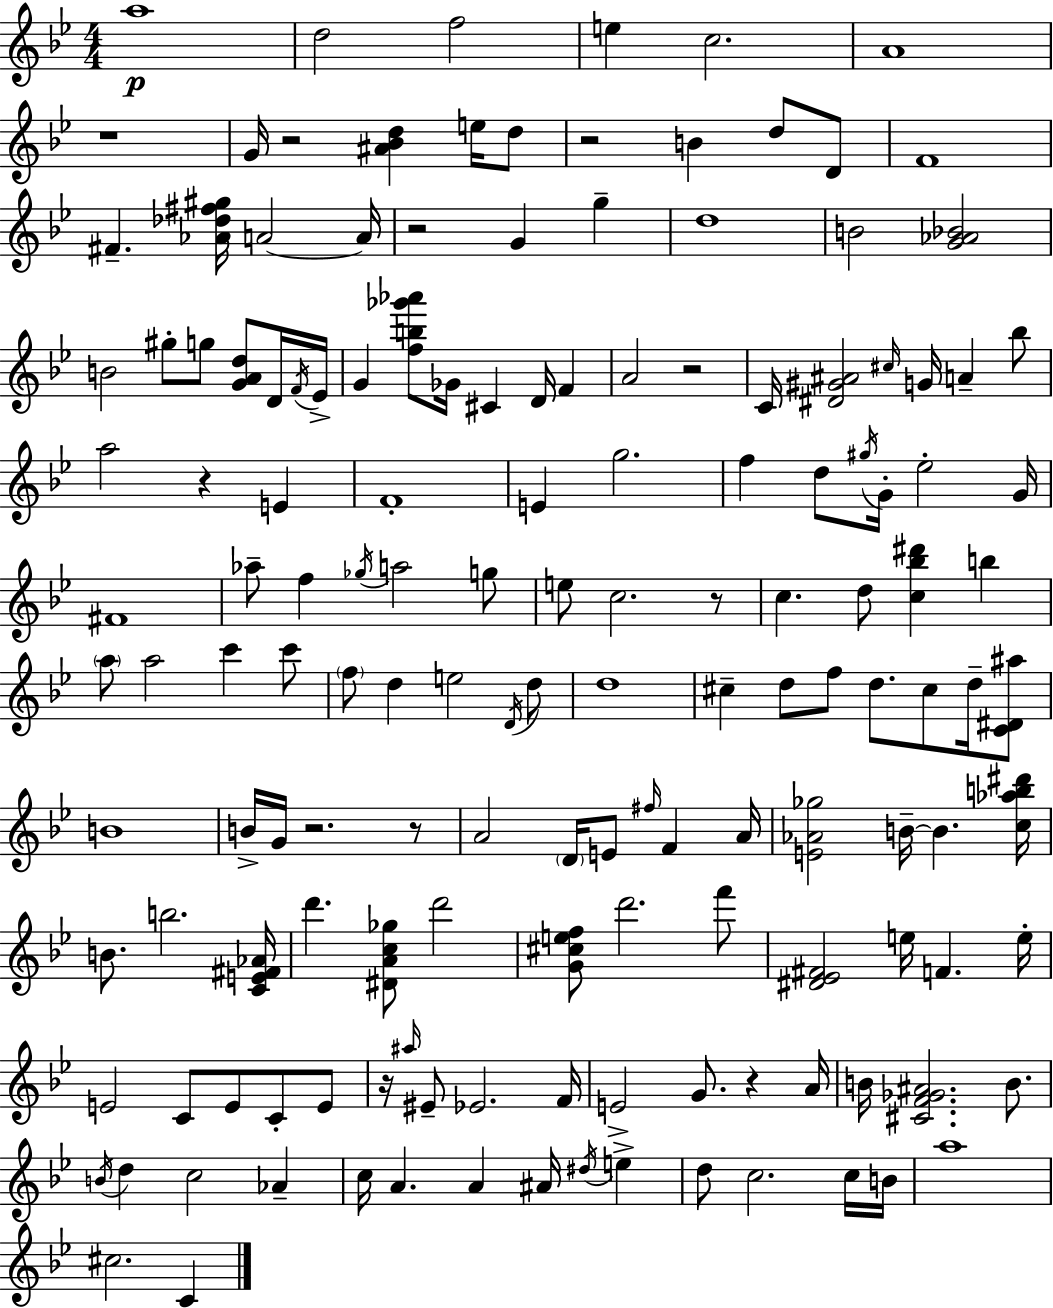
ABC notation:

X:1
T:
M:4/4
L:1/8
K:Gm
!p!a8 | d4 f4 | =e2 c6 | A8 |
z8 | G/2 z4 [^ABd]2 =e/2 d | z4 =B2 d D | F8 |
!tenuto!^F3 [_A_d^f^g]/2 =A4- =A/2 | z4 G2 !tenuto!g2 | d8 | =B4 [G_A_B]4 |
=B4 .^g =g [=GAd] D/2 {/F/2} !accent!E/2 | G2 [f=b_g'_a'] _G/2 ^C2 D/2 F2 | A4 z4 | C/2 [^D^G^A]4 {^c/2} =G/2 !tenuto!=A2 b |
a4 z2 =E2 | .F8 | =E2 g6 | f2 d {/^g/2} .=G/2 .e4 =G/2 |
^F8 | !tenuto!_a f2 {/_g/2} =a4 =g | =e c6 z | c3 d [cb^d']2 =b2 |
a a4 c'2 c' | f d2 =e4 {/D/2} d | d8 | !tenuto!^c2 d f d3/2 ^c !tenuto!d/2 [=C^D^a] |
=B8 | !accent!=B/2 G/2 z6 z | A4 D/2 =E {^f/2} =F2 A/2 | [=E_A_g]4 !tenuto!=B/2- =B3 [c_a=b^d']/2 |
=B3/2 =b6 [C=E^F_A]/2 | d'3 [^DAc_g] =d'4 | [G^c=ef] d'6 f' | [^DE^F]4 =e/2 =F3 .=e/2 |
=E4 C =E .C =E | z/2 {^a/2} !tenuto!^E _E6 F/2 | !accent!=E4 G3/2 z2 A/2 | =B/2 [^CF_G^A]6 =B3/2 |
{/=B/2} d2 c4 !tenuto!_A2 | c/2 A3 A2 ^A/2 {/^d/2} !accent!=e2 | d c6 c/2 =B/2 | a8 |
^c6 =C2 |]